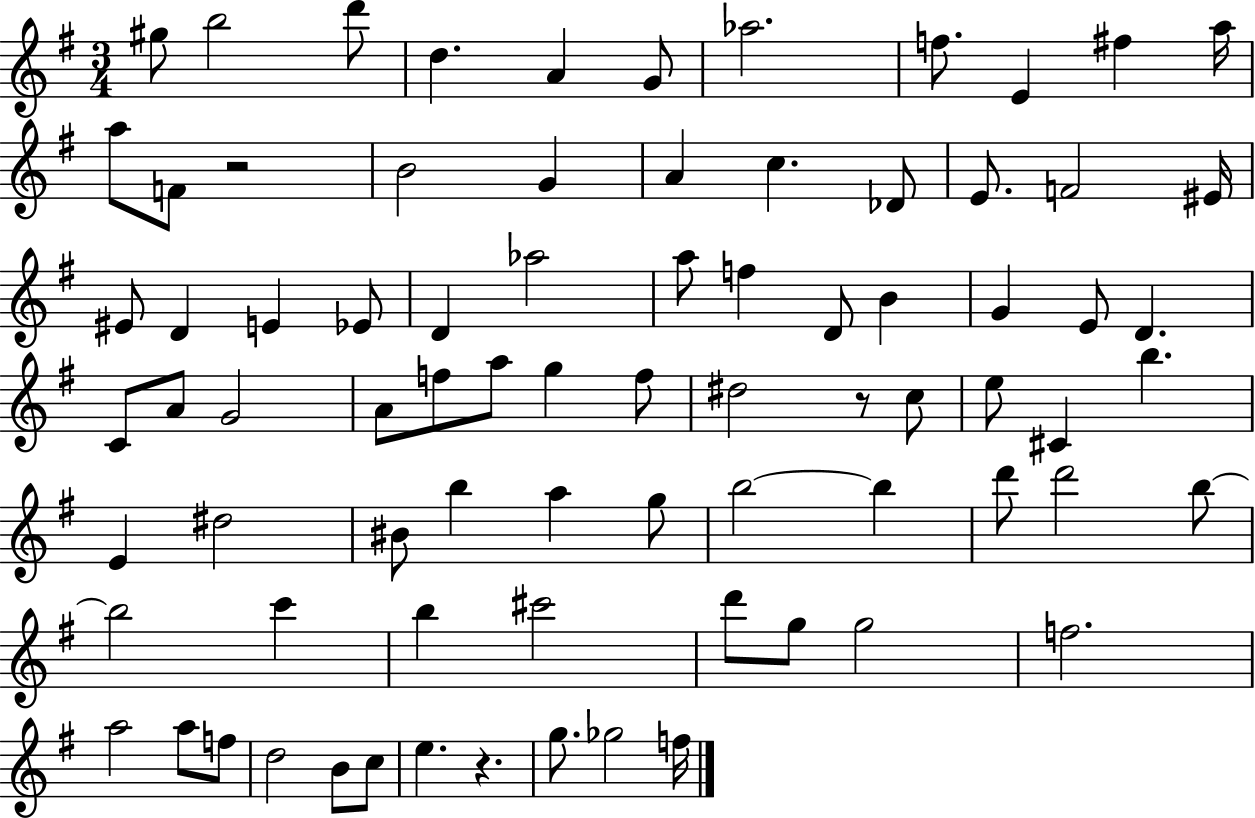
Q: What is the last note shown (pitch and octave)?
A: F5